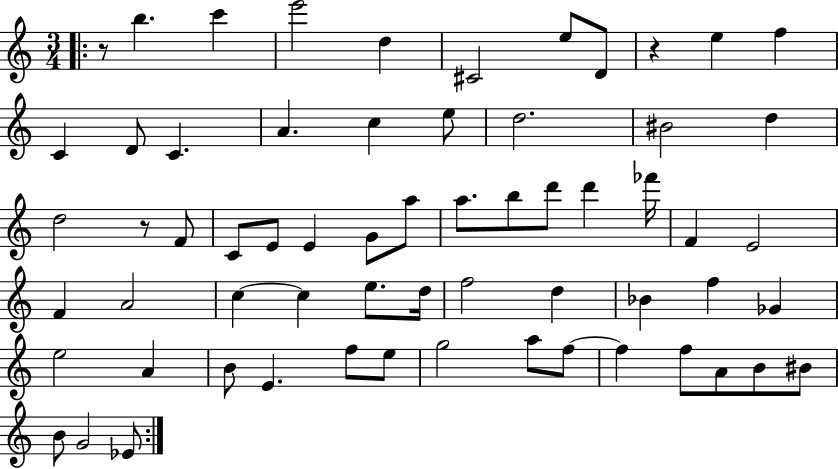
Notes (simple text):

R/e B5/q. C6/q E6/h D5/q C#4/h E5/e D4/e R/q E5/q F5/q C4/q D4/e C4/q. A4/q. C5/q E5/e D5/h. B#4/h D5/q D5/h R/e F4/e C4/e E4/e E4/q G4/e A5/e A5/e. B5/e D6/e D6/q Fb6/s F4/q E4/h F4/q A4/h C5/q C5/q E5/e. D5/s F5/h D5/q Bb4/q F5/q Gb4/q E5/h A4/q B4/e E4/q. F5/e E5/e G5/h A5/e F5/e F5/q F5/e A4/e B4/e B#4/e B4/e G4/h Eb4/e